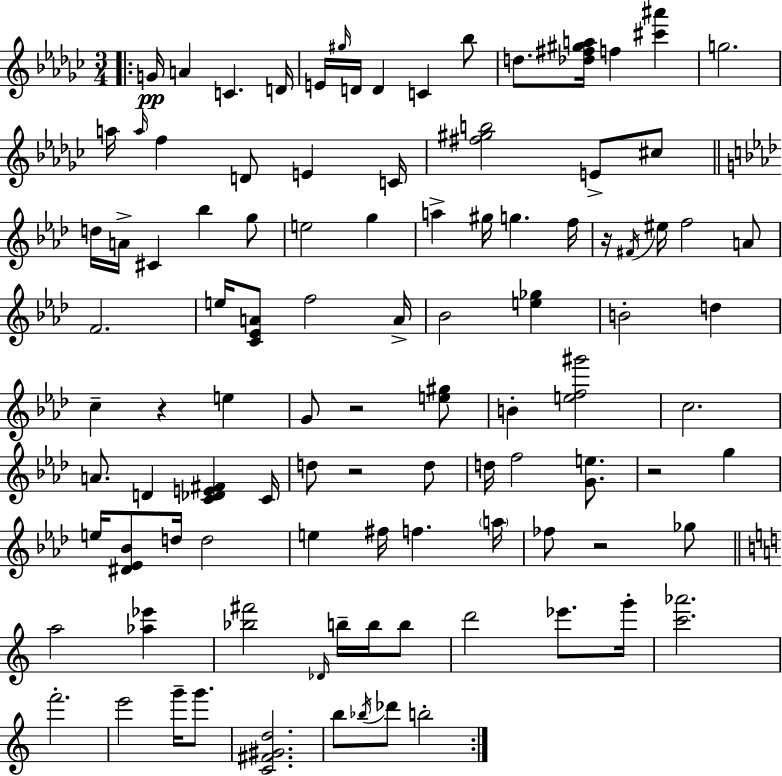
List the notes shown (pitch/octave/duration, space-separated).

G4/s A4/q C4/q. D4/s E4/s {G#5/s} D4/s D4/q C4/q Bb5/e D5/e. [Db5,F#5,G#5,A5]/s F5/q [C#6,A#6]/q G5/h. A5/s {A5/s} F5/q D4/e E4/q C4/s [F#5,G#5,B5]/h E4/e C#5/e D5/s A4/s C#4/q Bb5/q G5/e E5/h G5/q A5/q G#5/s G5/q. F5/s R/s {F#4/s} E#5/s F5/h A4/e F4/h. E5/s [C4,Eb4,A4]/e F5/h A4/s Bb4/h [E5,Gb5]/q B4/h D5/q C5/q R/q E5/q G4/e R/h [E5,G#5]/e B4/q [E5,F5,G#6]/h C5/h. A4/e. D4/q [C4,Db4,E4,F#4]/q C4/s D5/e R/h D5/e D5/s F5/h [G4,E5]/e. R/h G5/q E5/s [D#4,Eb4,Bb4]/e D5/s D5/h E5/q F#5/s F5/q. A5/s Fb5/e R/h Gb5/e A5/h [Ab5,Eb6]/q [Bb5,F#6]/h {Db4/s} B5/s B5/s B5/e D6/h Eb6/e. G6/s [C6,Ab6]/h. F6/h. E6/h G6/s G6/e. [C4,F#4,G#4,D5]/h. B5/e {Bb5/s} Db6/e B5/h